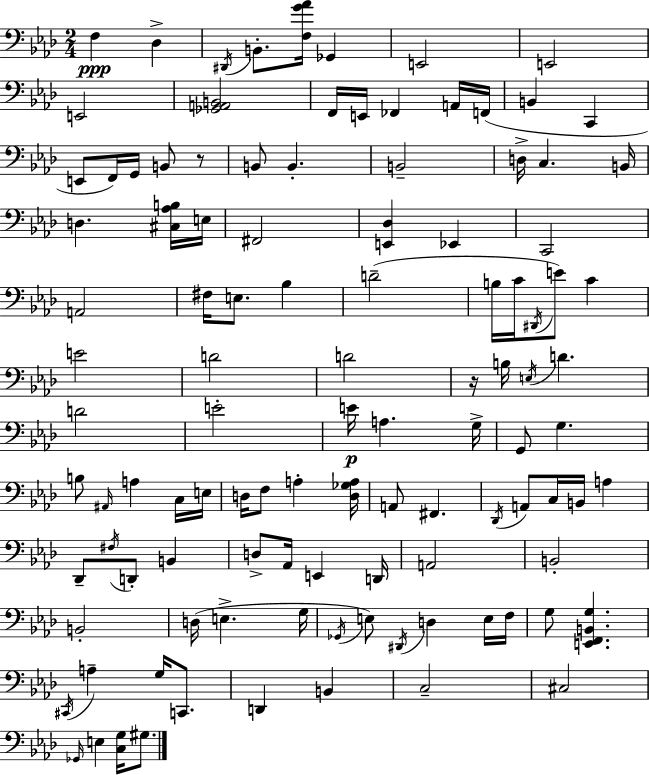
X:1
T:
M:2/4
L:1/8
K:Ab clef=bass
!ppp!F,2 !accent!D,2 | {/^D,,/2} .=B,,3/2 [F,GA]/2 _G,,2 | =E,,4 | =E,,4 |
=E,,4 | [_G,,=A,,=B,,]4 | F,,/2 =E,,/2 _F,,2 =A,,/2 (=F,,/2 | =B,,2 C,,2 |
=E,, F,,/2) G,,/2 =B,, z | =B,, .=B,,3 | !tenuto!=B,,4 | !accent!=D,/2 C,3 =B,,/2 |
=D,3 [^C,A,=B,]/2 =E,/2 | ^F,,4 | [=E,,D,]2 _E,,2 | C,,4 |
=A,,4 | ^F,/2 =E,3/2 B,2 | (!tenuto!=D4 | =B,/2 C/2 {/^D,,/2} =E) C2 |
=E4 | =D4 | =D4 | z/2 =B,/2 {/=E,/2} =D3 |
=D4 | .=E4 | !p!=E/2 =A,3 !accent!G,/2 | G,, G,3 |
=B, {^A,,/2} =A,2 C,/2 =E,/2 | =D,/2 F, .=A,2 [=D,_G,=A,]/2 | =A,, ^F,,3 | {/D,,/2} =A,, C,/2 =B,,/2 =A,2 |
!tenuto!D,, {/^F,/2} .=D,, =B,,2 | !accent!=D, A,,/2 =E,,2 =D,,/2 | =A,,4 | .=B,,4 |
.=B,,4 | (=D,/2 !accent!=E,3 G,/2 | {/_G,,/2} =E,) {/^D,,/2} =D,2 =E,/2 F,/2 | G, [=E,,F,,=B,,G,]3 |
{/^C,,/2} !tenuto!=A,2 G,/2 =C,,3/2 | =D,,2 =B,,2 | !tenuto!C,4 | ^C,4 |
{_G,,/2} =E,2 [C,=G,]/2 ^G,3/2 |]